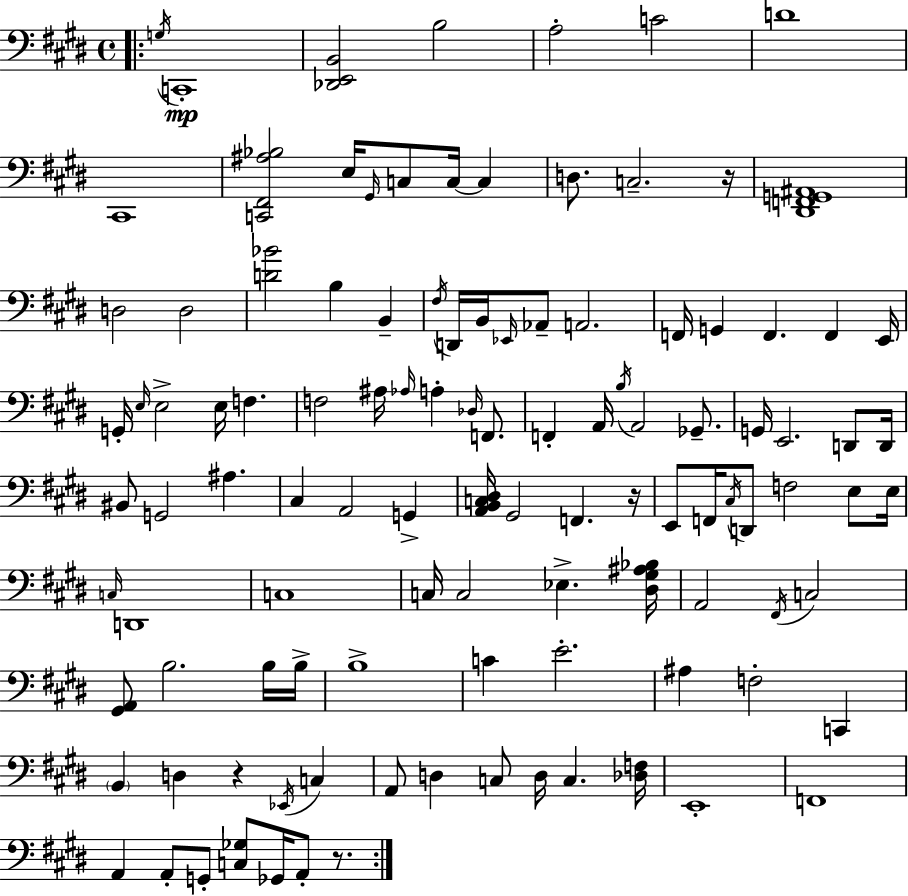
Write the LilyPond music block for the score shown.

{
  \clef bass
  \time 4/4
  \defaultTimeSignature
  \key e \major
  \repeat volta 2 { \bar ".|:" \acciaccatura { g16 }\mp c,1-. | <des, e, b,>2 b2 | a2-. c'2 | d'1 | \break cis,1 | <c, fis, ais bes>2 e16 \grace { gis,16 } c8 c16~ c4 | d8. c2.-- r16 | <dis, f, g, ais,>1 | \break d2 d2 | <d' bes'>2 b4 b,4-- | \acciaccatura { fis16 } d,16 b,16 \grace { ees,16 } aes,8-- a,2. | f,16 g,4 f,4. f,4 e,16 | \break g,16-. \grace { e16 } e2-> e16 f4. | f2 ais16 \grace { aes16 } a4-. \grace { des16 } f,8. | f,4-. a,16 \acciaccatura { b16 } a,2 ges,8.-- | g,16 e,2. d,8 d,16 | \break bis,8 g,2 ais4. | cis4 a,2 g,4-> | <a, b, c dis>16 gis,2 f,4. r16 | e,8 f,16 \acciaccatura { cis16 } d,8 f2 e8 e16 | \break \grace { c16 } d,1 | c1 | c16 c2 ees4.-> <dis gis ais bes>16 | a,2 \acciaccatura { fis,16 } c2 | \break <gis, a,>8 b2. b16 b16-> | b1-> | c'4 e'2.-. | ais4 f2-. c,4 | \break \parenthesize b,4 d4 r4 \acciaccatura { ees,16 } c4 | a,8 d4 c8 d16 c4. <des f>16 | e,1-. | f,1 | \break a,4 a,8-. g,8-. <c ges>8 ges,16 a,8-. r8. | }
}